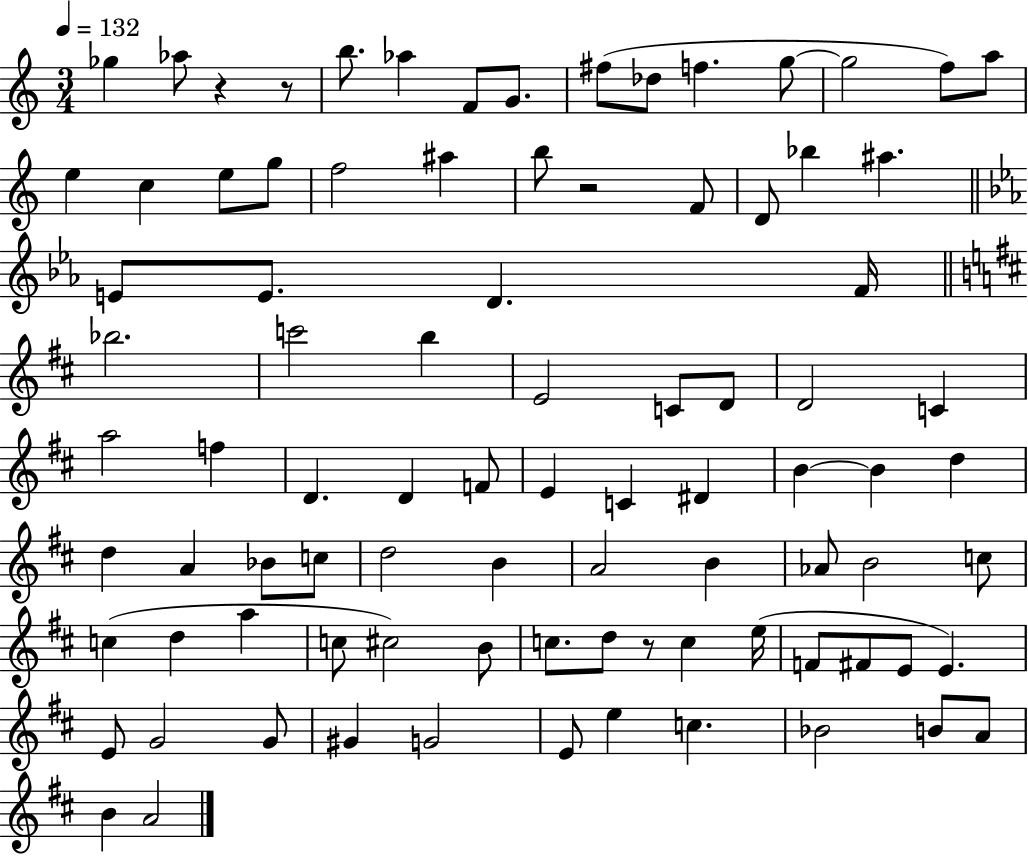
Gb5/q Ab5/e R/q R/e B5/e. Ab5/q F4/e G4/e. F#5/e Db5/e F5/q. G5/e G5/h F5/e A5/e E5/q C5/q E5/e G5/e F5/h A#5/q B5/e R/h F4/e D4/e Bb5/q A#5/q. E4/e E4/e. D4/q. F4/s Bb5/h. C6/h B5/q E4/h C4/e D4/e D4/h C4/q A5/h F5/q D4/q. D4/q F4/e E4/q C4/q D#4/q B4/q B4/q D5/q D5/q A4/q Bb4/e C5/e D5/h B4/q A4/h B4/q Ab4/e B4/h C5/e C5/q D5/q A5/q C5/e C#5/h B4/e C5/e. D5/e R/e C5/q E5/s F4/e F#4/e E4/e E4/q. E4/e G4/h G4/e G#4/q G4/h E4/e E5/q C5/q. Bb4/h B4/e A4/e B4/q A4/h